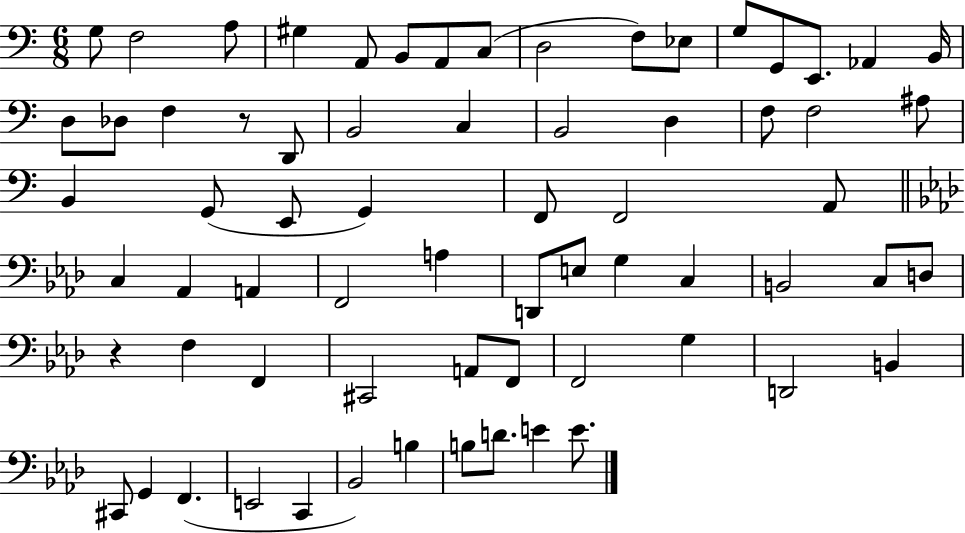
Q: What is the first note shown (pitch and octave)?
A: G3